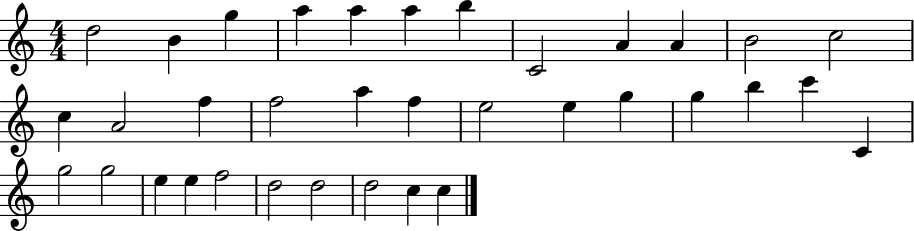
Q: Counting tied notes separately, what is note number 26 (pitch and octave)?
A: G5